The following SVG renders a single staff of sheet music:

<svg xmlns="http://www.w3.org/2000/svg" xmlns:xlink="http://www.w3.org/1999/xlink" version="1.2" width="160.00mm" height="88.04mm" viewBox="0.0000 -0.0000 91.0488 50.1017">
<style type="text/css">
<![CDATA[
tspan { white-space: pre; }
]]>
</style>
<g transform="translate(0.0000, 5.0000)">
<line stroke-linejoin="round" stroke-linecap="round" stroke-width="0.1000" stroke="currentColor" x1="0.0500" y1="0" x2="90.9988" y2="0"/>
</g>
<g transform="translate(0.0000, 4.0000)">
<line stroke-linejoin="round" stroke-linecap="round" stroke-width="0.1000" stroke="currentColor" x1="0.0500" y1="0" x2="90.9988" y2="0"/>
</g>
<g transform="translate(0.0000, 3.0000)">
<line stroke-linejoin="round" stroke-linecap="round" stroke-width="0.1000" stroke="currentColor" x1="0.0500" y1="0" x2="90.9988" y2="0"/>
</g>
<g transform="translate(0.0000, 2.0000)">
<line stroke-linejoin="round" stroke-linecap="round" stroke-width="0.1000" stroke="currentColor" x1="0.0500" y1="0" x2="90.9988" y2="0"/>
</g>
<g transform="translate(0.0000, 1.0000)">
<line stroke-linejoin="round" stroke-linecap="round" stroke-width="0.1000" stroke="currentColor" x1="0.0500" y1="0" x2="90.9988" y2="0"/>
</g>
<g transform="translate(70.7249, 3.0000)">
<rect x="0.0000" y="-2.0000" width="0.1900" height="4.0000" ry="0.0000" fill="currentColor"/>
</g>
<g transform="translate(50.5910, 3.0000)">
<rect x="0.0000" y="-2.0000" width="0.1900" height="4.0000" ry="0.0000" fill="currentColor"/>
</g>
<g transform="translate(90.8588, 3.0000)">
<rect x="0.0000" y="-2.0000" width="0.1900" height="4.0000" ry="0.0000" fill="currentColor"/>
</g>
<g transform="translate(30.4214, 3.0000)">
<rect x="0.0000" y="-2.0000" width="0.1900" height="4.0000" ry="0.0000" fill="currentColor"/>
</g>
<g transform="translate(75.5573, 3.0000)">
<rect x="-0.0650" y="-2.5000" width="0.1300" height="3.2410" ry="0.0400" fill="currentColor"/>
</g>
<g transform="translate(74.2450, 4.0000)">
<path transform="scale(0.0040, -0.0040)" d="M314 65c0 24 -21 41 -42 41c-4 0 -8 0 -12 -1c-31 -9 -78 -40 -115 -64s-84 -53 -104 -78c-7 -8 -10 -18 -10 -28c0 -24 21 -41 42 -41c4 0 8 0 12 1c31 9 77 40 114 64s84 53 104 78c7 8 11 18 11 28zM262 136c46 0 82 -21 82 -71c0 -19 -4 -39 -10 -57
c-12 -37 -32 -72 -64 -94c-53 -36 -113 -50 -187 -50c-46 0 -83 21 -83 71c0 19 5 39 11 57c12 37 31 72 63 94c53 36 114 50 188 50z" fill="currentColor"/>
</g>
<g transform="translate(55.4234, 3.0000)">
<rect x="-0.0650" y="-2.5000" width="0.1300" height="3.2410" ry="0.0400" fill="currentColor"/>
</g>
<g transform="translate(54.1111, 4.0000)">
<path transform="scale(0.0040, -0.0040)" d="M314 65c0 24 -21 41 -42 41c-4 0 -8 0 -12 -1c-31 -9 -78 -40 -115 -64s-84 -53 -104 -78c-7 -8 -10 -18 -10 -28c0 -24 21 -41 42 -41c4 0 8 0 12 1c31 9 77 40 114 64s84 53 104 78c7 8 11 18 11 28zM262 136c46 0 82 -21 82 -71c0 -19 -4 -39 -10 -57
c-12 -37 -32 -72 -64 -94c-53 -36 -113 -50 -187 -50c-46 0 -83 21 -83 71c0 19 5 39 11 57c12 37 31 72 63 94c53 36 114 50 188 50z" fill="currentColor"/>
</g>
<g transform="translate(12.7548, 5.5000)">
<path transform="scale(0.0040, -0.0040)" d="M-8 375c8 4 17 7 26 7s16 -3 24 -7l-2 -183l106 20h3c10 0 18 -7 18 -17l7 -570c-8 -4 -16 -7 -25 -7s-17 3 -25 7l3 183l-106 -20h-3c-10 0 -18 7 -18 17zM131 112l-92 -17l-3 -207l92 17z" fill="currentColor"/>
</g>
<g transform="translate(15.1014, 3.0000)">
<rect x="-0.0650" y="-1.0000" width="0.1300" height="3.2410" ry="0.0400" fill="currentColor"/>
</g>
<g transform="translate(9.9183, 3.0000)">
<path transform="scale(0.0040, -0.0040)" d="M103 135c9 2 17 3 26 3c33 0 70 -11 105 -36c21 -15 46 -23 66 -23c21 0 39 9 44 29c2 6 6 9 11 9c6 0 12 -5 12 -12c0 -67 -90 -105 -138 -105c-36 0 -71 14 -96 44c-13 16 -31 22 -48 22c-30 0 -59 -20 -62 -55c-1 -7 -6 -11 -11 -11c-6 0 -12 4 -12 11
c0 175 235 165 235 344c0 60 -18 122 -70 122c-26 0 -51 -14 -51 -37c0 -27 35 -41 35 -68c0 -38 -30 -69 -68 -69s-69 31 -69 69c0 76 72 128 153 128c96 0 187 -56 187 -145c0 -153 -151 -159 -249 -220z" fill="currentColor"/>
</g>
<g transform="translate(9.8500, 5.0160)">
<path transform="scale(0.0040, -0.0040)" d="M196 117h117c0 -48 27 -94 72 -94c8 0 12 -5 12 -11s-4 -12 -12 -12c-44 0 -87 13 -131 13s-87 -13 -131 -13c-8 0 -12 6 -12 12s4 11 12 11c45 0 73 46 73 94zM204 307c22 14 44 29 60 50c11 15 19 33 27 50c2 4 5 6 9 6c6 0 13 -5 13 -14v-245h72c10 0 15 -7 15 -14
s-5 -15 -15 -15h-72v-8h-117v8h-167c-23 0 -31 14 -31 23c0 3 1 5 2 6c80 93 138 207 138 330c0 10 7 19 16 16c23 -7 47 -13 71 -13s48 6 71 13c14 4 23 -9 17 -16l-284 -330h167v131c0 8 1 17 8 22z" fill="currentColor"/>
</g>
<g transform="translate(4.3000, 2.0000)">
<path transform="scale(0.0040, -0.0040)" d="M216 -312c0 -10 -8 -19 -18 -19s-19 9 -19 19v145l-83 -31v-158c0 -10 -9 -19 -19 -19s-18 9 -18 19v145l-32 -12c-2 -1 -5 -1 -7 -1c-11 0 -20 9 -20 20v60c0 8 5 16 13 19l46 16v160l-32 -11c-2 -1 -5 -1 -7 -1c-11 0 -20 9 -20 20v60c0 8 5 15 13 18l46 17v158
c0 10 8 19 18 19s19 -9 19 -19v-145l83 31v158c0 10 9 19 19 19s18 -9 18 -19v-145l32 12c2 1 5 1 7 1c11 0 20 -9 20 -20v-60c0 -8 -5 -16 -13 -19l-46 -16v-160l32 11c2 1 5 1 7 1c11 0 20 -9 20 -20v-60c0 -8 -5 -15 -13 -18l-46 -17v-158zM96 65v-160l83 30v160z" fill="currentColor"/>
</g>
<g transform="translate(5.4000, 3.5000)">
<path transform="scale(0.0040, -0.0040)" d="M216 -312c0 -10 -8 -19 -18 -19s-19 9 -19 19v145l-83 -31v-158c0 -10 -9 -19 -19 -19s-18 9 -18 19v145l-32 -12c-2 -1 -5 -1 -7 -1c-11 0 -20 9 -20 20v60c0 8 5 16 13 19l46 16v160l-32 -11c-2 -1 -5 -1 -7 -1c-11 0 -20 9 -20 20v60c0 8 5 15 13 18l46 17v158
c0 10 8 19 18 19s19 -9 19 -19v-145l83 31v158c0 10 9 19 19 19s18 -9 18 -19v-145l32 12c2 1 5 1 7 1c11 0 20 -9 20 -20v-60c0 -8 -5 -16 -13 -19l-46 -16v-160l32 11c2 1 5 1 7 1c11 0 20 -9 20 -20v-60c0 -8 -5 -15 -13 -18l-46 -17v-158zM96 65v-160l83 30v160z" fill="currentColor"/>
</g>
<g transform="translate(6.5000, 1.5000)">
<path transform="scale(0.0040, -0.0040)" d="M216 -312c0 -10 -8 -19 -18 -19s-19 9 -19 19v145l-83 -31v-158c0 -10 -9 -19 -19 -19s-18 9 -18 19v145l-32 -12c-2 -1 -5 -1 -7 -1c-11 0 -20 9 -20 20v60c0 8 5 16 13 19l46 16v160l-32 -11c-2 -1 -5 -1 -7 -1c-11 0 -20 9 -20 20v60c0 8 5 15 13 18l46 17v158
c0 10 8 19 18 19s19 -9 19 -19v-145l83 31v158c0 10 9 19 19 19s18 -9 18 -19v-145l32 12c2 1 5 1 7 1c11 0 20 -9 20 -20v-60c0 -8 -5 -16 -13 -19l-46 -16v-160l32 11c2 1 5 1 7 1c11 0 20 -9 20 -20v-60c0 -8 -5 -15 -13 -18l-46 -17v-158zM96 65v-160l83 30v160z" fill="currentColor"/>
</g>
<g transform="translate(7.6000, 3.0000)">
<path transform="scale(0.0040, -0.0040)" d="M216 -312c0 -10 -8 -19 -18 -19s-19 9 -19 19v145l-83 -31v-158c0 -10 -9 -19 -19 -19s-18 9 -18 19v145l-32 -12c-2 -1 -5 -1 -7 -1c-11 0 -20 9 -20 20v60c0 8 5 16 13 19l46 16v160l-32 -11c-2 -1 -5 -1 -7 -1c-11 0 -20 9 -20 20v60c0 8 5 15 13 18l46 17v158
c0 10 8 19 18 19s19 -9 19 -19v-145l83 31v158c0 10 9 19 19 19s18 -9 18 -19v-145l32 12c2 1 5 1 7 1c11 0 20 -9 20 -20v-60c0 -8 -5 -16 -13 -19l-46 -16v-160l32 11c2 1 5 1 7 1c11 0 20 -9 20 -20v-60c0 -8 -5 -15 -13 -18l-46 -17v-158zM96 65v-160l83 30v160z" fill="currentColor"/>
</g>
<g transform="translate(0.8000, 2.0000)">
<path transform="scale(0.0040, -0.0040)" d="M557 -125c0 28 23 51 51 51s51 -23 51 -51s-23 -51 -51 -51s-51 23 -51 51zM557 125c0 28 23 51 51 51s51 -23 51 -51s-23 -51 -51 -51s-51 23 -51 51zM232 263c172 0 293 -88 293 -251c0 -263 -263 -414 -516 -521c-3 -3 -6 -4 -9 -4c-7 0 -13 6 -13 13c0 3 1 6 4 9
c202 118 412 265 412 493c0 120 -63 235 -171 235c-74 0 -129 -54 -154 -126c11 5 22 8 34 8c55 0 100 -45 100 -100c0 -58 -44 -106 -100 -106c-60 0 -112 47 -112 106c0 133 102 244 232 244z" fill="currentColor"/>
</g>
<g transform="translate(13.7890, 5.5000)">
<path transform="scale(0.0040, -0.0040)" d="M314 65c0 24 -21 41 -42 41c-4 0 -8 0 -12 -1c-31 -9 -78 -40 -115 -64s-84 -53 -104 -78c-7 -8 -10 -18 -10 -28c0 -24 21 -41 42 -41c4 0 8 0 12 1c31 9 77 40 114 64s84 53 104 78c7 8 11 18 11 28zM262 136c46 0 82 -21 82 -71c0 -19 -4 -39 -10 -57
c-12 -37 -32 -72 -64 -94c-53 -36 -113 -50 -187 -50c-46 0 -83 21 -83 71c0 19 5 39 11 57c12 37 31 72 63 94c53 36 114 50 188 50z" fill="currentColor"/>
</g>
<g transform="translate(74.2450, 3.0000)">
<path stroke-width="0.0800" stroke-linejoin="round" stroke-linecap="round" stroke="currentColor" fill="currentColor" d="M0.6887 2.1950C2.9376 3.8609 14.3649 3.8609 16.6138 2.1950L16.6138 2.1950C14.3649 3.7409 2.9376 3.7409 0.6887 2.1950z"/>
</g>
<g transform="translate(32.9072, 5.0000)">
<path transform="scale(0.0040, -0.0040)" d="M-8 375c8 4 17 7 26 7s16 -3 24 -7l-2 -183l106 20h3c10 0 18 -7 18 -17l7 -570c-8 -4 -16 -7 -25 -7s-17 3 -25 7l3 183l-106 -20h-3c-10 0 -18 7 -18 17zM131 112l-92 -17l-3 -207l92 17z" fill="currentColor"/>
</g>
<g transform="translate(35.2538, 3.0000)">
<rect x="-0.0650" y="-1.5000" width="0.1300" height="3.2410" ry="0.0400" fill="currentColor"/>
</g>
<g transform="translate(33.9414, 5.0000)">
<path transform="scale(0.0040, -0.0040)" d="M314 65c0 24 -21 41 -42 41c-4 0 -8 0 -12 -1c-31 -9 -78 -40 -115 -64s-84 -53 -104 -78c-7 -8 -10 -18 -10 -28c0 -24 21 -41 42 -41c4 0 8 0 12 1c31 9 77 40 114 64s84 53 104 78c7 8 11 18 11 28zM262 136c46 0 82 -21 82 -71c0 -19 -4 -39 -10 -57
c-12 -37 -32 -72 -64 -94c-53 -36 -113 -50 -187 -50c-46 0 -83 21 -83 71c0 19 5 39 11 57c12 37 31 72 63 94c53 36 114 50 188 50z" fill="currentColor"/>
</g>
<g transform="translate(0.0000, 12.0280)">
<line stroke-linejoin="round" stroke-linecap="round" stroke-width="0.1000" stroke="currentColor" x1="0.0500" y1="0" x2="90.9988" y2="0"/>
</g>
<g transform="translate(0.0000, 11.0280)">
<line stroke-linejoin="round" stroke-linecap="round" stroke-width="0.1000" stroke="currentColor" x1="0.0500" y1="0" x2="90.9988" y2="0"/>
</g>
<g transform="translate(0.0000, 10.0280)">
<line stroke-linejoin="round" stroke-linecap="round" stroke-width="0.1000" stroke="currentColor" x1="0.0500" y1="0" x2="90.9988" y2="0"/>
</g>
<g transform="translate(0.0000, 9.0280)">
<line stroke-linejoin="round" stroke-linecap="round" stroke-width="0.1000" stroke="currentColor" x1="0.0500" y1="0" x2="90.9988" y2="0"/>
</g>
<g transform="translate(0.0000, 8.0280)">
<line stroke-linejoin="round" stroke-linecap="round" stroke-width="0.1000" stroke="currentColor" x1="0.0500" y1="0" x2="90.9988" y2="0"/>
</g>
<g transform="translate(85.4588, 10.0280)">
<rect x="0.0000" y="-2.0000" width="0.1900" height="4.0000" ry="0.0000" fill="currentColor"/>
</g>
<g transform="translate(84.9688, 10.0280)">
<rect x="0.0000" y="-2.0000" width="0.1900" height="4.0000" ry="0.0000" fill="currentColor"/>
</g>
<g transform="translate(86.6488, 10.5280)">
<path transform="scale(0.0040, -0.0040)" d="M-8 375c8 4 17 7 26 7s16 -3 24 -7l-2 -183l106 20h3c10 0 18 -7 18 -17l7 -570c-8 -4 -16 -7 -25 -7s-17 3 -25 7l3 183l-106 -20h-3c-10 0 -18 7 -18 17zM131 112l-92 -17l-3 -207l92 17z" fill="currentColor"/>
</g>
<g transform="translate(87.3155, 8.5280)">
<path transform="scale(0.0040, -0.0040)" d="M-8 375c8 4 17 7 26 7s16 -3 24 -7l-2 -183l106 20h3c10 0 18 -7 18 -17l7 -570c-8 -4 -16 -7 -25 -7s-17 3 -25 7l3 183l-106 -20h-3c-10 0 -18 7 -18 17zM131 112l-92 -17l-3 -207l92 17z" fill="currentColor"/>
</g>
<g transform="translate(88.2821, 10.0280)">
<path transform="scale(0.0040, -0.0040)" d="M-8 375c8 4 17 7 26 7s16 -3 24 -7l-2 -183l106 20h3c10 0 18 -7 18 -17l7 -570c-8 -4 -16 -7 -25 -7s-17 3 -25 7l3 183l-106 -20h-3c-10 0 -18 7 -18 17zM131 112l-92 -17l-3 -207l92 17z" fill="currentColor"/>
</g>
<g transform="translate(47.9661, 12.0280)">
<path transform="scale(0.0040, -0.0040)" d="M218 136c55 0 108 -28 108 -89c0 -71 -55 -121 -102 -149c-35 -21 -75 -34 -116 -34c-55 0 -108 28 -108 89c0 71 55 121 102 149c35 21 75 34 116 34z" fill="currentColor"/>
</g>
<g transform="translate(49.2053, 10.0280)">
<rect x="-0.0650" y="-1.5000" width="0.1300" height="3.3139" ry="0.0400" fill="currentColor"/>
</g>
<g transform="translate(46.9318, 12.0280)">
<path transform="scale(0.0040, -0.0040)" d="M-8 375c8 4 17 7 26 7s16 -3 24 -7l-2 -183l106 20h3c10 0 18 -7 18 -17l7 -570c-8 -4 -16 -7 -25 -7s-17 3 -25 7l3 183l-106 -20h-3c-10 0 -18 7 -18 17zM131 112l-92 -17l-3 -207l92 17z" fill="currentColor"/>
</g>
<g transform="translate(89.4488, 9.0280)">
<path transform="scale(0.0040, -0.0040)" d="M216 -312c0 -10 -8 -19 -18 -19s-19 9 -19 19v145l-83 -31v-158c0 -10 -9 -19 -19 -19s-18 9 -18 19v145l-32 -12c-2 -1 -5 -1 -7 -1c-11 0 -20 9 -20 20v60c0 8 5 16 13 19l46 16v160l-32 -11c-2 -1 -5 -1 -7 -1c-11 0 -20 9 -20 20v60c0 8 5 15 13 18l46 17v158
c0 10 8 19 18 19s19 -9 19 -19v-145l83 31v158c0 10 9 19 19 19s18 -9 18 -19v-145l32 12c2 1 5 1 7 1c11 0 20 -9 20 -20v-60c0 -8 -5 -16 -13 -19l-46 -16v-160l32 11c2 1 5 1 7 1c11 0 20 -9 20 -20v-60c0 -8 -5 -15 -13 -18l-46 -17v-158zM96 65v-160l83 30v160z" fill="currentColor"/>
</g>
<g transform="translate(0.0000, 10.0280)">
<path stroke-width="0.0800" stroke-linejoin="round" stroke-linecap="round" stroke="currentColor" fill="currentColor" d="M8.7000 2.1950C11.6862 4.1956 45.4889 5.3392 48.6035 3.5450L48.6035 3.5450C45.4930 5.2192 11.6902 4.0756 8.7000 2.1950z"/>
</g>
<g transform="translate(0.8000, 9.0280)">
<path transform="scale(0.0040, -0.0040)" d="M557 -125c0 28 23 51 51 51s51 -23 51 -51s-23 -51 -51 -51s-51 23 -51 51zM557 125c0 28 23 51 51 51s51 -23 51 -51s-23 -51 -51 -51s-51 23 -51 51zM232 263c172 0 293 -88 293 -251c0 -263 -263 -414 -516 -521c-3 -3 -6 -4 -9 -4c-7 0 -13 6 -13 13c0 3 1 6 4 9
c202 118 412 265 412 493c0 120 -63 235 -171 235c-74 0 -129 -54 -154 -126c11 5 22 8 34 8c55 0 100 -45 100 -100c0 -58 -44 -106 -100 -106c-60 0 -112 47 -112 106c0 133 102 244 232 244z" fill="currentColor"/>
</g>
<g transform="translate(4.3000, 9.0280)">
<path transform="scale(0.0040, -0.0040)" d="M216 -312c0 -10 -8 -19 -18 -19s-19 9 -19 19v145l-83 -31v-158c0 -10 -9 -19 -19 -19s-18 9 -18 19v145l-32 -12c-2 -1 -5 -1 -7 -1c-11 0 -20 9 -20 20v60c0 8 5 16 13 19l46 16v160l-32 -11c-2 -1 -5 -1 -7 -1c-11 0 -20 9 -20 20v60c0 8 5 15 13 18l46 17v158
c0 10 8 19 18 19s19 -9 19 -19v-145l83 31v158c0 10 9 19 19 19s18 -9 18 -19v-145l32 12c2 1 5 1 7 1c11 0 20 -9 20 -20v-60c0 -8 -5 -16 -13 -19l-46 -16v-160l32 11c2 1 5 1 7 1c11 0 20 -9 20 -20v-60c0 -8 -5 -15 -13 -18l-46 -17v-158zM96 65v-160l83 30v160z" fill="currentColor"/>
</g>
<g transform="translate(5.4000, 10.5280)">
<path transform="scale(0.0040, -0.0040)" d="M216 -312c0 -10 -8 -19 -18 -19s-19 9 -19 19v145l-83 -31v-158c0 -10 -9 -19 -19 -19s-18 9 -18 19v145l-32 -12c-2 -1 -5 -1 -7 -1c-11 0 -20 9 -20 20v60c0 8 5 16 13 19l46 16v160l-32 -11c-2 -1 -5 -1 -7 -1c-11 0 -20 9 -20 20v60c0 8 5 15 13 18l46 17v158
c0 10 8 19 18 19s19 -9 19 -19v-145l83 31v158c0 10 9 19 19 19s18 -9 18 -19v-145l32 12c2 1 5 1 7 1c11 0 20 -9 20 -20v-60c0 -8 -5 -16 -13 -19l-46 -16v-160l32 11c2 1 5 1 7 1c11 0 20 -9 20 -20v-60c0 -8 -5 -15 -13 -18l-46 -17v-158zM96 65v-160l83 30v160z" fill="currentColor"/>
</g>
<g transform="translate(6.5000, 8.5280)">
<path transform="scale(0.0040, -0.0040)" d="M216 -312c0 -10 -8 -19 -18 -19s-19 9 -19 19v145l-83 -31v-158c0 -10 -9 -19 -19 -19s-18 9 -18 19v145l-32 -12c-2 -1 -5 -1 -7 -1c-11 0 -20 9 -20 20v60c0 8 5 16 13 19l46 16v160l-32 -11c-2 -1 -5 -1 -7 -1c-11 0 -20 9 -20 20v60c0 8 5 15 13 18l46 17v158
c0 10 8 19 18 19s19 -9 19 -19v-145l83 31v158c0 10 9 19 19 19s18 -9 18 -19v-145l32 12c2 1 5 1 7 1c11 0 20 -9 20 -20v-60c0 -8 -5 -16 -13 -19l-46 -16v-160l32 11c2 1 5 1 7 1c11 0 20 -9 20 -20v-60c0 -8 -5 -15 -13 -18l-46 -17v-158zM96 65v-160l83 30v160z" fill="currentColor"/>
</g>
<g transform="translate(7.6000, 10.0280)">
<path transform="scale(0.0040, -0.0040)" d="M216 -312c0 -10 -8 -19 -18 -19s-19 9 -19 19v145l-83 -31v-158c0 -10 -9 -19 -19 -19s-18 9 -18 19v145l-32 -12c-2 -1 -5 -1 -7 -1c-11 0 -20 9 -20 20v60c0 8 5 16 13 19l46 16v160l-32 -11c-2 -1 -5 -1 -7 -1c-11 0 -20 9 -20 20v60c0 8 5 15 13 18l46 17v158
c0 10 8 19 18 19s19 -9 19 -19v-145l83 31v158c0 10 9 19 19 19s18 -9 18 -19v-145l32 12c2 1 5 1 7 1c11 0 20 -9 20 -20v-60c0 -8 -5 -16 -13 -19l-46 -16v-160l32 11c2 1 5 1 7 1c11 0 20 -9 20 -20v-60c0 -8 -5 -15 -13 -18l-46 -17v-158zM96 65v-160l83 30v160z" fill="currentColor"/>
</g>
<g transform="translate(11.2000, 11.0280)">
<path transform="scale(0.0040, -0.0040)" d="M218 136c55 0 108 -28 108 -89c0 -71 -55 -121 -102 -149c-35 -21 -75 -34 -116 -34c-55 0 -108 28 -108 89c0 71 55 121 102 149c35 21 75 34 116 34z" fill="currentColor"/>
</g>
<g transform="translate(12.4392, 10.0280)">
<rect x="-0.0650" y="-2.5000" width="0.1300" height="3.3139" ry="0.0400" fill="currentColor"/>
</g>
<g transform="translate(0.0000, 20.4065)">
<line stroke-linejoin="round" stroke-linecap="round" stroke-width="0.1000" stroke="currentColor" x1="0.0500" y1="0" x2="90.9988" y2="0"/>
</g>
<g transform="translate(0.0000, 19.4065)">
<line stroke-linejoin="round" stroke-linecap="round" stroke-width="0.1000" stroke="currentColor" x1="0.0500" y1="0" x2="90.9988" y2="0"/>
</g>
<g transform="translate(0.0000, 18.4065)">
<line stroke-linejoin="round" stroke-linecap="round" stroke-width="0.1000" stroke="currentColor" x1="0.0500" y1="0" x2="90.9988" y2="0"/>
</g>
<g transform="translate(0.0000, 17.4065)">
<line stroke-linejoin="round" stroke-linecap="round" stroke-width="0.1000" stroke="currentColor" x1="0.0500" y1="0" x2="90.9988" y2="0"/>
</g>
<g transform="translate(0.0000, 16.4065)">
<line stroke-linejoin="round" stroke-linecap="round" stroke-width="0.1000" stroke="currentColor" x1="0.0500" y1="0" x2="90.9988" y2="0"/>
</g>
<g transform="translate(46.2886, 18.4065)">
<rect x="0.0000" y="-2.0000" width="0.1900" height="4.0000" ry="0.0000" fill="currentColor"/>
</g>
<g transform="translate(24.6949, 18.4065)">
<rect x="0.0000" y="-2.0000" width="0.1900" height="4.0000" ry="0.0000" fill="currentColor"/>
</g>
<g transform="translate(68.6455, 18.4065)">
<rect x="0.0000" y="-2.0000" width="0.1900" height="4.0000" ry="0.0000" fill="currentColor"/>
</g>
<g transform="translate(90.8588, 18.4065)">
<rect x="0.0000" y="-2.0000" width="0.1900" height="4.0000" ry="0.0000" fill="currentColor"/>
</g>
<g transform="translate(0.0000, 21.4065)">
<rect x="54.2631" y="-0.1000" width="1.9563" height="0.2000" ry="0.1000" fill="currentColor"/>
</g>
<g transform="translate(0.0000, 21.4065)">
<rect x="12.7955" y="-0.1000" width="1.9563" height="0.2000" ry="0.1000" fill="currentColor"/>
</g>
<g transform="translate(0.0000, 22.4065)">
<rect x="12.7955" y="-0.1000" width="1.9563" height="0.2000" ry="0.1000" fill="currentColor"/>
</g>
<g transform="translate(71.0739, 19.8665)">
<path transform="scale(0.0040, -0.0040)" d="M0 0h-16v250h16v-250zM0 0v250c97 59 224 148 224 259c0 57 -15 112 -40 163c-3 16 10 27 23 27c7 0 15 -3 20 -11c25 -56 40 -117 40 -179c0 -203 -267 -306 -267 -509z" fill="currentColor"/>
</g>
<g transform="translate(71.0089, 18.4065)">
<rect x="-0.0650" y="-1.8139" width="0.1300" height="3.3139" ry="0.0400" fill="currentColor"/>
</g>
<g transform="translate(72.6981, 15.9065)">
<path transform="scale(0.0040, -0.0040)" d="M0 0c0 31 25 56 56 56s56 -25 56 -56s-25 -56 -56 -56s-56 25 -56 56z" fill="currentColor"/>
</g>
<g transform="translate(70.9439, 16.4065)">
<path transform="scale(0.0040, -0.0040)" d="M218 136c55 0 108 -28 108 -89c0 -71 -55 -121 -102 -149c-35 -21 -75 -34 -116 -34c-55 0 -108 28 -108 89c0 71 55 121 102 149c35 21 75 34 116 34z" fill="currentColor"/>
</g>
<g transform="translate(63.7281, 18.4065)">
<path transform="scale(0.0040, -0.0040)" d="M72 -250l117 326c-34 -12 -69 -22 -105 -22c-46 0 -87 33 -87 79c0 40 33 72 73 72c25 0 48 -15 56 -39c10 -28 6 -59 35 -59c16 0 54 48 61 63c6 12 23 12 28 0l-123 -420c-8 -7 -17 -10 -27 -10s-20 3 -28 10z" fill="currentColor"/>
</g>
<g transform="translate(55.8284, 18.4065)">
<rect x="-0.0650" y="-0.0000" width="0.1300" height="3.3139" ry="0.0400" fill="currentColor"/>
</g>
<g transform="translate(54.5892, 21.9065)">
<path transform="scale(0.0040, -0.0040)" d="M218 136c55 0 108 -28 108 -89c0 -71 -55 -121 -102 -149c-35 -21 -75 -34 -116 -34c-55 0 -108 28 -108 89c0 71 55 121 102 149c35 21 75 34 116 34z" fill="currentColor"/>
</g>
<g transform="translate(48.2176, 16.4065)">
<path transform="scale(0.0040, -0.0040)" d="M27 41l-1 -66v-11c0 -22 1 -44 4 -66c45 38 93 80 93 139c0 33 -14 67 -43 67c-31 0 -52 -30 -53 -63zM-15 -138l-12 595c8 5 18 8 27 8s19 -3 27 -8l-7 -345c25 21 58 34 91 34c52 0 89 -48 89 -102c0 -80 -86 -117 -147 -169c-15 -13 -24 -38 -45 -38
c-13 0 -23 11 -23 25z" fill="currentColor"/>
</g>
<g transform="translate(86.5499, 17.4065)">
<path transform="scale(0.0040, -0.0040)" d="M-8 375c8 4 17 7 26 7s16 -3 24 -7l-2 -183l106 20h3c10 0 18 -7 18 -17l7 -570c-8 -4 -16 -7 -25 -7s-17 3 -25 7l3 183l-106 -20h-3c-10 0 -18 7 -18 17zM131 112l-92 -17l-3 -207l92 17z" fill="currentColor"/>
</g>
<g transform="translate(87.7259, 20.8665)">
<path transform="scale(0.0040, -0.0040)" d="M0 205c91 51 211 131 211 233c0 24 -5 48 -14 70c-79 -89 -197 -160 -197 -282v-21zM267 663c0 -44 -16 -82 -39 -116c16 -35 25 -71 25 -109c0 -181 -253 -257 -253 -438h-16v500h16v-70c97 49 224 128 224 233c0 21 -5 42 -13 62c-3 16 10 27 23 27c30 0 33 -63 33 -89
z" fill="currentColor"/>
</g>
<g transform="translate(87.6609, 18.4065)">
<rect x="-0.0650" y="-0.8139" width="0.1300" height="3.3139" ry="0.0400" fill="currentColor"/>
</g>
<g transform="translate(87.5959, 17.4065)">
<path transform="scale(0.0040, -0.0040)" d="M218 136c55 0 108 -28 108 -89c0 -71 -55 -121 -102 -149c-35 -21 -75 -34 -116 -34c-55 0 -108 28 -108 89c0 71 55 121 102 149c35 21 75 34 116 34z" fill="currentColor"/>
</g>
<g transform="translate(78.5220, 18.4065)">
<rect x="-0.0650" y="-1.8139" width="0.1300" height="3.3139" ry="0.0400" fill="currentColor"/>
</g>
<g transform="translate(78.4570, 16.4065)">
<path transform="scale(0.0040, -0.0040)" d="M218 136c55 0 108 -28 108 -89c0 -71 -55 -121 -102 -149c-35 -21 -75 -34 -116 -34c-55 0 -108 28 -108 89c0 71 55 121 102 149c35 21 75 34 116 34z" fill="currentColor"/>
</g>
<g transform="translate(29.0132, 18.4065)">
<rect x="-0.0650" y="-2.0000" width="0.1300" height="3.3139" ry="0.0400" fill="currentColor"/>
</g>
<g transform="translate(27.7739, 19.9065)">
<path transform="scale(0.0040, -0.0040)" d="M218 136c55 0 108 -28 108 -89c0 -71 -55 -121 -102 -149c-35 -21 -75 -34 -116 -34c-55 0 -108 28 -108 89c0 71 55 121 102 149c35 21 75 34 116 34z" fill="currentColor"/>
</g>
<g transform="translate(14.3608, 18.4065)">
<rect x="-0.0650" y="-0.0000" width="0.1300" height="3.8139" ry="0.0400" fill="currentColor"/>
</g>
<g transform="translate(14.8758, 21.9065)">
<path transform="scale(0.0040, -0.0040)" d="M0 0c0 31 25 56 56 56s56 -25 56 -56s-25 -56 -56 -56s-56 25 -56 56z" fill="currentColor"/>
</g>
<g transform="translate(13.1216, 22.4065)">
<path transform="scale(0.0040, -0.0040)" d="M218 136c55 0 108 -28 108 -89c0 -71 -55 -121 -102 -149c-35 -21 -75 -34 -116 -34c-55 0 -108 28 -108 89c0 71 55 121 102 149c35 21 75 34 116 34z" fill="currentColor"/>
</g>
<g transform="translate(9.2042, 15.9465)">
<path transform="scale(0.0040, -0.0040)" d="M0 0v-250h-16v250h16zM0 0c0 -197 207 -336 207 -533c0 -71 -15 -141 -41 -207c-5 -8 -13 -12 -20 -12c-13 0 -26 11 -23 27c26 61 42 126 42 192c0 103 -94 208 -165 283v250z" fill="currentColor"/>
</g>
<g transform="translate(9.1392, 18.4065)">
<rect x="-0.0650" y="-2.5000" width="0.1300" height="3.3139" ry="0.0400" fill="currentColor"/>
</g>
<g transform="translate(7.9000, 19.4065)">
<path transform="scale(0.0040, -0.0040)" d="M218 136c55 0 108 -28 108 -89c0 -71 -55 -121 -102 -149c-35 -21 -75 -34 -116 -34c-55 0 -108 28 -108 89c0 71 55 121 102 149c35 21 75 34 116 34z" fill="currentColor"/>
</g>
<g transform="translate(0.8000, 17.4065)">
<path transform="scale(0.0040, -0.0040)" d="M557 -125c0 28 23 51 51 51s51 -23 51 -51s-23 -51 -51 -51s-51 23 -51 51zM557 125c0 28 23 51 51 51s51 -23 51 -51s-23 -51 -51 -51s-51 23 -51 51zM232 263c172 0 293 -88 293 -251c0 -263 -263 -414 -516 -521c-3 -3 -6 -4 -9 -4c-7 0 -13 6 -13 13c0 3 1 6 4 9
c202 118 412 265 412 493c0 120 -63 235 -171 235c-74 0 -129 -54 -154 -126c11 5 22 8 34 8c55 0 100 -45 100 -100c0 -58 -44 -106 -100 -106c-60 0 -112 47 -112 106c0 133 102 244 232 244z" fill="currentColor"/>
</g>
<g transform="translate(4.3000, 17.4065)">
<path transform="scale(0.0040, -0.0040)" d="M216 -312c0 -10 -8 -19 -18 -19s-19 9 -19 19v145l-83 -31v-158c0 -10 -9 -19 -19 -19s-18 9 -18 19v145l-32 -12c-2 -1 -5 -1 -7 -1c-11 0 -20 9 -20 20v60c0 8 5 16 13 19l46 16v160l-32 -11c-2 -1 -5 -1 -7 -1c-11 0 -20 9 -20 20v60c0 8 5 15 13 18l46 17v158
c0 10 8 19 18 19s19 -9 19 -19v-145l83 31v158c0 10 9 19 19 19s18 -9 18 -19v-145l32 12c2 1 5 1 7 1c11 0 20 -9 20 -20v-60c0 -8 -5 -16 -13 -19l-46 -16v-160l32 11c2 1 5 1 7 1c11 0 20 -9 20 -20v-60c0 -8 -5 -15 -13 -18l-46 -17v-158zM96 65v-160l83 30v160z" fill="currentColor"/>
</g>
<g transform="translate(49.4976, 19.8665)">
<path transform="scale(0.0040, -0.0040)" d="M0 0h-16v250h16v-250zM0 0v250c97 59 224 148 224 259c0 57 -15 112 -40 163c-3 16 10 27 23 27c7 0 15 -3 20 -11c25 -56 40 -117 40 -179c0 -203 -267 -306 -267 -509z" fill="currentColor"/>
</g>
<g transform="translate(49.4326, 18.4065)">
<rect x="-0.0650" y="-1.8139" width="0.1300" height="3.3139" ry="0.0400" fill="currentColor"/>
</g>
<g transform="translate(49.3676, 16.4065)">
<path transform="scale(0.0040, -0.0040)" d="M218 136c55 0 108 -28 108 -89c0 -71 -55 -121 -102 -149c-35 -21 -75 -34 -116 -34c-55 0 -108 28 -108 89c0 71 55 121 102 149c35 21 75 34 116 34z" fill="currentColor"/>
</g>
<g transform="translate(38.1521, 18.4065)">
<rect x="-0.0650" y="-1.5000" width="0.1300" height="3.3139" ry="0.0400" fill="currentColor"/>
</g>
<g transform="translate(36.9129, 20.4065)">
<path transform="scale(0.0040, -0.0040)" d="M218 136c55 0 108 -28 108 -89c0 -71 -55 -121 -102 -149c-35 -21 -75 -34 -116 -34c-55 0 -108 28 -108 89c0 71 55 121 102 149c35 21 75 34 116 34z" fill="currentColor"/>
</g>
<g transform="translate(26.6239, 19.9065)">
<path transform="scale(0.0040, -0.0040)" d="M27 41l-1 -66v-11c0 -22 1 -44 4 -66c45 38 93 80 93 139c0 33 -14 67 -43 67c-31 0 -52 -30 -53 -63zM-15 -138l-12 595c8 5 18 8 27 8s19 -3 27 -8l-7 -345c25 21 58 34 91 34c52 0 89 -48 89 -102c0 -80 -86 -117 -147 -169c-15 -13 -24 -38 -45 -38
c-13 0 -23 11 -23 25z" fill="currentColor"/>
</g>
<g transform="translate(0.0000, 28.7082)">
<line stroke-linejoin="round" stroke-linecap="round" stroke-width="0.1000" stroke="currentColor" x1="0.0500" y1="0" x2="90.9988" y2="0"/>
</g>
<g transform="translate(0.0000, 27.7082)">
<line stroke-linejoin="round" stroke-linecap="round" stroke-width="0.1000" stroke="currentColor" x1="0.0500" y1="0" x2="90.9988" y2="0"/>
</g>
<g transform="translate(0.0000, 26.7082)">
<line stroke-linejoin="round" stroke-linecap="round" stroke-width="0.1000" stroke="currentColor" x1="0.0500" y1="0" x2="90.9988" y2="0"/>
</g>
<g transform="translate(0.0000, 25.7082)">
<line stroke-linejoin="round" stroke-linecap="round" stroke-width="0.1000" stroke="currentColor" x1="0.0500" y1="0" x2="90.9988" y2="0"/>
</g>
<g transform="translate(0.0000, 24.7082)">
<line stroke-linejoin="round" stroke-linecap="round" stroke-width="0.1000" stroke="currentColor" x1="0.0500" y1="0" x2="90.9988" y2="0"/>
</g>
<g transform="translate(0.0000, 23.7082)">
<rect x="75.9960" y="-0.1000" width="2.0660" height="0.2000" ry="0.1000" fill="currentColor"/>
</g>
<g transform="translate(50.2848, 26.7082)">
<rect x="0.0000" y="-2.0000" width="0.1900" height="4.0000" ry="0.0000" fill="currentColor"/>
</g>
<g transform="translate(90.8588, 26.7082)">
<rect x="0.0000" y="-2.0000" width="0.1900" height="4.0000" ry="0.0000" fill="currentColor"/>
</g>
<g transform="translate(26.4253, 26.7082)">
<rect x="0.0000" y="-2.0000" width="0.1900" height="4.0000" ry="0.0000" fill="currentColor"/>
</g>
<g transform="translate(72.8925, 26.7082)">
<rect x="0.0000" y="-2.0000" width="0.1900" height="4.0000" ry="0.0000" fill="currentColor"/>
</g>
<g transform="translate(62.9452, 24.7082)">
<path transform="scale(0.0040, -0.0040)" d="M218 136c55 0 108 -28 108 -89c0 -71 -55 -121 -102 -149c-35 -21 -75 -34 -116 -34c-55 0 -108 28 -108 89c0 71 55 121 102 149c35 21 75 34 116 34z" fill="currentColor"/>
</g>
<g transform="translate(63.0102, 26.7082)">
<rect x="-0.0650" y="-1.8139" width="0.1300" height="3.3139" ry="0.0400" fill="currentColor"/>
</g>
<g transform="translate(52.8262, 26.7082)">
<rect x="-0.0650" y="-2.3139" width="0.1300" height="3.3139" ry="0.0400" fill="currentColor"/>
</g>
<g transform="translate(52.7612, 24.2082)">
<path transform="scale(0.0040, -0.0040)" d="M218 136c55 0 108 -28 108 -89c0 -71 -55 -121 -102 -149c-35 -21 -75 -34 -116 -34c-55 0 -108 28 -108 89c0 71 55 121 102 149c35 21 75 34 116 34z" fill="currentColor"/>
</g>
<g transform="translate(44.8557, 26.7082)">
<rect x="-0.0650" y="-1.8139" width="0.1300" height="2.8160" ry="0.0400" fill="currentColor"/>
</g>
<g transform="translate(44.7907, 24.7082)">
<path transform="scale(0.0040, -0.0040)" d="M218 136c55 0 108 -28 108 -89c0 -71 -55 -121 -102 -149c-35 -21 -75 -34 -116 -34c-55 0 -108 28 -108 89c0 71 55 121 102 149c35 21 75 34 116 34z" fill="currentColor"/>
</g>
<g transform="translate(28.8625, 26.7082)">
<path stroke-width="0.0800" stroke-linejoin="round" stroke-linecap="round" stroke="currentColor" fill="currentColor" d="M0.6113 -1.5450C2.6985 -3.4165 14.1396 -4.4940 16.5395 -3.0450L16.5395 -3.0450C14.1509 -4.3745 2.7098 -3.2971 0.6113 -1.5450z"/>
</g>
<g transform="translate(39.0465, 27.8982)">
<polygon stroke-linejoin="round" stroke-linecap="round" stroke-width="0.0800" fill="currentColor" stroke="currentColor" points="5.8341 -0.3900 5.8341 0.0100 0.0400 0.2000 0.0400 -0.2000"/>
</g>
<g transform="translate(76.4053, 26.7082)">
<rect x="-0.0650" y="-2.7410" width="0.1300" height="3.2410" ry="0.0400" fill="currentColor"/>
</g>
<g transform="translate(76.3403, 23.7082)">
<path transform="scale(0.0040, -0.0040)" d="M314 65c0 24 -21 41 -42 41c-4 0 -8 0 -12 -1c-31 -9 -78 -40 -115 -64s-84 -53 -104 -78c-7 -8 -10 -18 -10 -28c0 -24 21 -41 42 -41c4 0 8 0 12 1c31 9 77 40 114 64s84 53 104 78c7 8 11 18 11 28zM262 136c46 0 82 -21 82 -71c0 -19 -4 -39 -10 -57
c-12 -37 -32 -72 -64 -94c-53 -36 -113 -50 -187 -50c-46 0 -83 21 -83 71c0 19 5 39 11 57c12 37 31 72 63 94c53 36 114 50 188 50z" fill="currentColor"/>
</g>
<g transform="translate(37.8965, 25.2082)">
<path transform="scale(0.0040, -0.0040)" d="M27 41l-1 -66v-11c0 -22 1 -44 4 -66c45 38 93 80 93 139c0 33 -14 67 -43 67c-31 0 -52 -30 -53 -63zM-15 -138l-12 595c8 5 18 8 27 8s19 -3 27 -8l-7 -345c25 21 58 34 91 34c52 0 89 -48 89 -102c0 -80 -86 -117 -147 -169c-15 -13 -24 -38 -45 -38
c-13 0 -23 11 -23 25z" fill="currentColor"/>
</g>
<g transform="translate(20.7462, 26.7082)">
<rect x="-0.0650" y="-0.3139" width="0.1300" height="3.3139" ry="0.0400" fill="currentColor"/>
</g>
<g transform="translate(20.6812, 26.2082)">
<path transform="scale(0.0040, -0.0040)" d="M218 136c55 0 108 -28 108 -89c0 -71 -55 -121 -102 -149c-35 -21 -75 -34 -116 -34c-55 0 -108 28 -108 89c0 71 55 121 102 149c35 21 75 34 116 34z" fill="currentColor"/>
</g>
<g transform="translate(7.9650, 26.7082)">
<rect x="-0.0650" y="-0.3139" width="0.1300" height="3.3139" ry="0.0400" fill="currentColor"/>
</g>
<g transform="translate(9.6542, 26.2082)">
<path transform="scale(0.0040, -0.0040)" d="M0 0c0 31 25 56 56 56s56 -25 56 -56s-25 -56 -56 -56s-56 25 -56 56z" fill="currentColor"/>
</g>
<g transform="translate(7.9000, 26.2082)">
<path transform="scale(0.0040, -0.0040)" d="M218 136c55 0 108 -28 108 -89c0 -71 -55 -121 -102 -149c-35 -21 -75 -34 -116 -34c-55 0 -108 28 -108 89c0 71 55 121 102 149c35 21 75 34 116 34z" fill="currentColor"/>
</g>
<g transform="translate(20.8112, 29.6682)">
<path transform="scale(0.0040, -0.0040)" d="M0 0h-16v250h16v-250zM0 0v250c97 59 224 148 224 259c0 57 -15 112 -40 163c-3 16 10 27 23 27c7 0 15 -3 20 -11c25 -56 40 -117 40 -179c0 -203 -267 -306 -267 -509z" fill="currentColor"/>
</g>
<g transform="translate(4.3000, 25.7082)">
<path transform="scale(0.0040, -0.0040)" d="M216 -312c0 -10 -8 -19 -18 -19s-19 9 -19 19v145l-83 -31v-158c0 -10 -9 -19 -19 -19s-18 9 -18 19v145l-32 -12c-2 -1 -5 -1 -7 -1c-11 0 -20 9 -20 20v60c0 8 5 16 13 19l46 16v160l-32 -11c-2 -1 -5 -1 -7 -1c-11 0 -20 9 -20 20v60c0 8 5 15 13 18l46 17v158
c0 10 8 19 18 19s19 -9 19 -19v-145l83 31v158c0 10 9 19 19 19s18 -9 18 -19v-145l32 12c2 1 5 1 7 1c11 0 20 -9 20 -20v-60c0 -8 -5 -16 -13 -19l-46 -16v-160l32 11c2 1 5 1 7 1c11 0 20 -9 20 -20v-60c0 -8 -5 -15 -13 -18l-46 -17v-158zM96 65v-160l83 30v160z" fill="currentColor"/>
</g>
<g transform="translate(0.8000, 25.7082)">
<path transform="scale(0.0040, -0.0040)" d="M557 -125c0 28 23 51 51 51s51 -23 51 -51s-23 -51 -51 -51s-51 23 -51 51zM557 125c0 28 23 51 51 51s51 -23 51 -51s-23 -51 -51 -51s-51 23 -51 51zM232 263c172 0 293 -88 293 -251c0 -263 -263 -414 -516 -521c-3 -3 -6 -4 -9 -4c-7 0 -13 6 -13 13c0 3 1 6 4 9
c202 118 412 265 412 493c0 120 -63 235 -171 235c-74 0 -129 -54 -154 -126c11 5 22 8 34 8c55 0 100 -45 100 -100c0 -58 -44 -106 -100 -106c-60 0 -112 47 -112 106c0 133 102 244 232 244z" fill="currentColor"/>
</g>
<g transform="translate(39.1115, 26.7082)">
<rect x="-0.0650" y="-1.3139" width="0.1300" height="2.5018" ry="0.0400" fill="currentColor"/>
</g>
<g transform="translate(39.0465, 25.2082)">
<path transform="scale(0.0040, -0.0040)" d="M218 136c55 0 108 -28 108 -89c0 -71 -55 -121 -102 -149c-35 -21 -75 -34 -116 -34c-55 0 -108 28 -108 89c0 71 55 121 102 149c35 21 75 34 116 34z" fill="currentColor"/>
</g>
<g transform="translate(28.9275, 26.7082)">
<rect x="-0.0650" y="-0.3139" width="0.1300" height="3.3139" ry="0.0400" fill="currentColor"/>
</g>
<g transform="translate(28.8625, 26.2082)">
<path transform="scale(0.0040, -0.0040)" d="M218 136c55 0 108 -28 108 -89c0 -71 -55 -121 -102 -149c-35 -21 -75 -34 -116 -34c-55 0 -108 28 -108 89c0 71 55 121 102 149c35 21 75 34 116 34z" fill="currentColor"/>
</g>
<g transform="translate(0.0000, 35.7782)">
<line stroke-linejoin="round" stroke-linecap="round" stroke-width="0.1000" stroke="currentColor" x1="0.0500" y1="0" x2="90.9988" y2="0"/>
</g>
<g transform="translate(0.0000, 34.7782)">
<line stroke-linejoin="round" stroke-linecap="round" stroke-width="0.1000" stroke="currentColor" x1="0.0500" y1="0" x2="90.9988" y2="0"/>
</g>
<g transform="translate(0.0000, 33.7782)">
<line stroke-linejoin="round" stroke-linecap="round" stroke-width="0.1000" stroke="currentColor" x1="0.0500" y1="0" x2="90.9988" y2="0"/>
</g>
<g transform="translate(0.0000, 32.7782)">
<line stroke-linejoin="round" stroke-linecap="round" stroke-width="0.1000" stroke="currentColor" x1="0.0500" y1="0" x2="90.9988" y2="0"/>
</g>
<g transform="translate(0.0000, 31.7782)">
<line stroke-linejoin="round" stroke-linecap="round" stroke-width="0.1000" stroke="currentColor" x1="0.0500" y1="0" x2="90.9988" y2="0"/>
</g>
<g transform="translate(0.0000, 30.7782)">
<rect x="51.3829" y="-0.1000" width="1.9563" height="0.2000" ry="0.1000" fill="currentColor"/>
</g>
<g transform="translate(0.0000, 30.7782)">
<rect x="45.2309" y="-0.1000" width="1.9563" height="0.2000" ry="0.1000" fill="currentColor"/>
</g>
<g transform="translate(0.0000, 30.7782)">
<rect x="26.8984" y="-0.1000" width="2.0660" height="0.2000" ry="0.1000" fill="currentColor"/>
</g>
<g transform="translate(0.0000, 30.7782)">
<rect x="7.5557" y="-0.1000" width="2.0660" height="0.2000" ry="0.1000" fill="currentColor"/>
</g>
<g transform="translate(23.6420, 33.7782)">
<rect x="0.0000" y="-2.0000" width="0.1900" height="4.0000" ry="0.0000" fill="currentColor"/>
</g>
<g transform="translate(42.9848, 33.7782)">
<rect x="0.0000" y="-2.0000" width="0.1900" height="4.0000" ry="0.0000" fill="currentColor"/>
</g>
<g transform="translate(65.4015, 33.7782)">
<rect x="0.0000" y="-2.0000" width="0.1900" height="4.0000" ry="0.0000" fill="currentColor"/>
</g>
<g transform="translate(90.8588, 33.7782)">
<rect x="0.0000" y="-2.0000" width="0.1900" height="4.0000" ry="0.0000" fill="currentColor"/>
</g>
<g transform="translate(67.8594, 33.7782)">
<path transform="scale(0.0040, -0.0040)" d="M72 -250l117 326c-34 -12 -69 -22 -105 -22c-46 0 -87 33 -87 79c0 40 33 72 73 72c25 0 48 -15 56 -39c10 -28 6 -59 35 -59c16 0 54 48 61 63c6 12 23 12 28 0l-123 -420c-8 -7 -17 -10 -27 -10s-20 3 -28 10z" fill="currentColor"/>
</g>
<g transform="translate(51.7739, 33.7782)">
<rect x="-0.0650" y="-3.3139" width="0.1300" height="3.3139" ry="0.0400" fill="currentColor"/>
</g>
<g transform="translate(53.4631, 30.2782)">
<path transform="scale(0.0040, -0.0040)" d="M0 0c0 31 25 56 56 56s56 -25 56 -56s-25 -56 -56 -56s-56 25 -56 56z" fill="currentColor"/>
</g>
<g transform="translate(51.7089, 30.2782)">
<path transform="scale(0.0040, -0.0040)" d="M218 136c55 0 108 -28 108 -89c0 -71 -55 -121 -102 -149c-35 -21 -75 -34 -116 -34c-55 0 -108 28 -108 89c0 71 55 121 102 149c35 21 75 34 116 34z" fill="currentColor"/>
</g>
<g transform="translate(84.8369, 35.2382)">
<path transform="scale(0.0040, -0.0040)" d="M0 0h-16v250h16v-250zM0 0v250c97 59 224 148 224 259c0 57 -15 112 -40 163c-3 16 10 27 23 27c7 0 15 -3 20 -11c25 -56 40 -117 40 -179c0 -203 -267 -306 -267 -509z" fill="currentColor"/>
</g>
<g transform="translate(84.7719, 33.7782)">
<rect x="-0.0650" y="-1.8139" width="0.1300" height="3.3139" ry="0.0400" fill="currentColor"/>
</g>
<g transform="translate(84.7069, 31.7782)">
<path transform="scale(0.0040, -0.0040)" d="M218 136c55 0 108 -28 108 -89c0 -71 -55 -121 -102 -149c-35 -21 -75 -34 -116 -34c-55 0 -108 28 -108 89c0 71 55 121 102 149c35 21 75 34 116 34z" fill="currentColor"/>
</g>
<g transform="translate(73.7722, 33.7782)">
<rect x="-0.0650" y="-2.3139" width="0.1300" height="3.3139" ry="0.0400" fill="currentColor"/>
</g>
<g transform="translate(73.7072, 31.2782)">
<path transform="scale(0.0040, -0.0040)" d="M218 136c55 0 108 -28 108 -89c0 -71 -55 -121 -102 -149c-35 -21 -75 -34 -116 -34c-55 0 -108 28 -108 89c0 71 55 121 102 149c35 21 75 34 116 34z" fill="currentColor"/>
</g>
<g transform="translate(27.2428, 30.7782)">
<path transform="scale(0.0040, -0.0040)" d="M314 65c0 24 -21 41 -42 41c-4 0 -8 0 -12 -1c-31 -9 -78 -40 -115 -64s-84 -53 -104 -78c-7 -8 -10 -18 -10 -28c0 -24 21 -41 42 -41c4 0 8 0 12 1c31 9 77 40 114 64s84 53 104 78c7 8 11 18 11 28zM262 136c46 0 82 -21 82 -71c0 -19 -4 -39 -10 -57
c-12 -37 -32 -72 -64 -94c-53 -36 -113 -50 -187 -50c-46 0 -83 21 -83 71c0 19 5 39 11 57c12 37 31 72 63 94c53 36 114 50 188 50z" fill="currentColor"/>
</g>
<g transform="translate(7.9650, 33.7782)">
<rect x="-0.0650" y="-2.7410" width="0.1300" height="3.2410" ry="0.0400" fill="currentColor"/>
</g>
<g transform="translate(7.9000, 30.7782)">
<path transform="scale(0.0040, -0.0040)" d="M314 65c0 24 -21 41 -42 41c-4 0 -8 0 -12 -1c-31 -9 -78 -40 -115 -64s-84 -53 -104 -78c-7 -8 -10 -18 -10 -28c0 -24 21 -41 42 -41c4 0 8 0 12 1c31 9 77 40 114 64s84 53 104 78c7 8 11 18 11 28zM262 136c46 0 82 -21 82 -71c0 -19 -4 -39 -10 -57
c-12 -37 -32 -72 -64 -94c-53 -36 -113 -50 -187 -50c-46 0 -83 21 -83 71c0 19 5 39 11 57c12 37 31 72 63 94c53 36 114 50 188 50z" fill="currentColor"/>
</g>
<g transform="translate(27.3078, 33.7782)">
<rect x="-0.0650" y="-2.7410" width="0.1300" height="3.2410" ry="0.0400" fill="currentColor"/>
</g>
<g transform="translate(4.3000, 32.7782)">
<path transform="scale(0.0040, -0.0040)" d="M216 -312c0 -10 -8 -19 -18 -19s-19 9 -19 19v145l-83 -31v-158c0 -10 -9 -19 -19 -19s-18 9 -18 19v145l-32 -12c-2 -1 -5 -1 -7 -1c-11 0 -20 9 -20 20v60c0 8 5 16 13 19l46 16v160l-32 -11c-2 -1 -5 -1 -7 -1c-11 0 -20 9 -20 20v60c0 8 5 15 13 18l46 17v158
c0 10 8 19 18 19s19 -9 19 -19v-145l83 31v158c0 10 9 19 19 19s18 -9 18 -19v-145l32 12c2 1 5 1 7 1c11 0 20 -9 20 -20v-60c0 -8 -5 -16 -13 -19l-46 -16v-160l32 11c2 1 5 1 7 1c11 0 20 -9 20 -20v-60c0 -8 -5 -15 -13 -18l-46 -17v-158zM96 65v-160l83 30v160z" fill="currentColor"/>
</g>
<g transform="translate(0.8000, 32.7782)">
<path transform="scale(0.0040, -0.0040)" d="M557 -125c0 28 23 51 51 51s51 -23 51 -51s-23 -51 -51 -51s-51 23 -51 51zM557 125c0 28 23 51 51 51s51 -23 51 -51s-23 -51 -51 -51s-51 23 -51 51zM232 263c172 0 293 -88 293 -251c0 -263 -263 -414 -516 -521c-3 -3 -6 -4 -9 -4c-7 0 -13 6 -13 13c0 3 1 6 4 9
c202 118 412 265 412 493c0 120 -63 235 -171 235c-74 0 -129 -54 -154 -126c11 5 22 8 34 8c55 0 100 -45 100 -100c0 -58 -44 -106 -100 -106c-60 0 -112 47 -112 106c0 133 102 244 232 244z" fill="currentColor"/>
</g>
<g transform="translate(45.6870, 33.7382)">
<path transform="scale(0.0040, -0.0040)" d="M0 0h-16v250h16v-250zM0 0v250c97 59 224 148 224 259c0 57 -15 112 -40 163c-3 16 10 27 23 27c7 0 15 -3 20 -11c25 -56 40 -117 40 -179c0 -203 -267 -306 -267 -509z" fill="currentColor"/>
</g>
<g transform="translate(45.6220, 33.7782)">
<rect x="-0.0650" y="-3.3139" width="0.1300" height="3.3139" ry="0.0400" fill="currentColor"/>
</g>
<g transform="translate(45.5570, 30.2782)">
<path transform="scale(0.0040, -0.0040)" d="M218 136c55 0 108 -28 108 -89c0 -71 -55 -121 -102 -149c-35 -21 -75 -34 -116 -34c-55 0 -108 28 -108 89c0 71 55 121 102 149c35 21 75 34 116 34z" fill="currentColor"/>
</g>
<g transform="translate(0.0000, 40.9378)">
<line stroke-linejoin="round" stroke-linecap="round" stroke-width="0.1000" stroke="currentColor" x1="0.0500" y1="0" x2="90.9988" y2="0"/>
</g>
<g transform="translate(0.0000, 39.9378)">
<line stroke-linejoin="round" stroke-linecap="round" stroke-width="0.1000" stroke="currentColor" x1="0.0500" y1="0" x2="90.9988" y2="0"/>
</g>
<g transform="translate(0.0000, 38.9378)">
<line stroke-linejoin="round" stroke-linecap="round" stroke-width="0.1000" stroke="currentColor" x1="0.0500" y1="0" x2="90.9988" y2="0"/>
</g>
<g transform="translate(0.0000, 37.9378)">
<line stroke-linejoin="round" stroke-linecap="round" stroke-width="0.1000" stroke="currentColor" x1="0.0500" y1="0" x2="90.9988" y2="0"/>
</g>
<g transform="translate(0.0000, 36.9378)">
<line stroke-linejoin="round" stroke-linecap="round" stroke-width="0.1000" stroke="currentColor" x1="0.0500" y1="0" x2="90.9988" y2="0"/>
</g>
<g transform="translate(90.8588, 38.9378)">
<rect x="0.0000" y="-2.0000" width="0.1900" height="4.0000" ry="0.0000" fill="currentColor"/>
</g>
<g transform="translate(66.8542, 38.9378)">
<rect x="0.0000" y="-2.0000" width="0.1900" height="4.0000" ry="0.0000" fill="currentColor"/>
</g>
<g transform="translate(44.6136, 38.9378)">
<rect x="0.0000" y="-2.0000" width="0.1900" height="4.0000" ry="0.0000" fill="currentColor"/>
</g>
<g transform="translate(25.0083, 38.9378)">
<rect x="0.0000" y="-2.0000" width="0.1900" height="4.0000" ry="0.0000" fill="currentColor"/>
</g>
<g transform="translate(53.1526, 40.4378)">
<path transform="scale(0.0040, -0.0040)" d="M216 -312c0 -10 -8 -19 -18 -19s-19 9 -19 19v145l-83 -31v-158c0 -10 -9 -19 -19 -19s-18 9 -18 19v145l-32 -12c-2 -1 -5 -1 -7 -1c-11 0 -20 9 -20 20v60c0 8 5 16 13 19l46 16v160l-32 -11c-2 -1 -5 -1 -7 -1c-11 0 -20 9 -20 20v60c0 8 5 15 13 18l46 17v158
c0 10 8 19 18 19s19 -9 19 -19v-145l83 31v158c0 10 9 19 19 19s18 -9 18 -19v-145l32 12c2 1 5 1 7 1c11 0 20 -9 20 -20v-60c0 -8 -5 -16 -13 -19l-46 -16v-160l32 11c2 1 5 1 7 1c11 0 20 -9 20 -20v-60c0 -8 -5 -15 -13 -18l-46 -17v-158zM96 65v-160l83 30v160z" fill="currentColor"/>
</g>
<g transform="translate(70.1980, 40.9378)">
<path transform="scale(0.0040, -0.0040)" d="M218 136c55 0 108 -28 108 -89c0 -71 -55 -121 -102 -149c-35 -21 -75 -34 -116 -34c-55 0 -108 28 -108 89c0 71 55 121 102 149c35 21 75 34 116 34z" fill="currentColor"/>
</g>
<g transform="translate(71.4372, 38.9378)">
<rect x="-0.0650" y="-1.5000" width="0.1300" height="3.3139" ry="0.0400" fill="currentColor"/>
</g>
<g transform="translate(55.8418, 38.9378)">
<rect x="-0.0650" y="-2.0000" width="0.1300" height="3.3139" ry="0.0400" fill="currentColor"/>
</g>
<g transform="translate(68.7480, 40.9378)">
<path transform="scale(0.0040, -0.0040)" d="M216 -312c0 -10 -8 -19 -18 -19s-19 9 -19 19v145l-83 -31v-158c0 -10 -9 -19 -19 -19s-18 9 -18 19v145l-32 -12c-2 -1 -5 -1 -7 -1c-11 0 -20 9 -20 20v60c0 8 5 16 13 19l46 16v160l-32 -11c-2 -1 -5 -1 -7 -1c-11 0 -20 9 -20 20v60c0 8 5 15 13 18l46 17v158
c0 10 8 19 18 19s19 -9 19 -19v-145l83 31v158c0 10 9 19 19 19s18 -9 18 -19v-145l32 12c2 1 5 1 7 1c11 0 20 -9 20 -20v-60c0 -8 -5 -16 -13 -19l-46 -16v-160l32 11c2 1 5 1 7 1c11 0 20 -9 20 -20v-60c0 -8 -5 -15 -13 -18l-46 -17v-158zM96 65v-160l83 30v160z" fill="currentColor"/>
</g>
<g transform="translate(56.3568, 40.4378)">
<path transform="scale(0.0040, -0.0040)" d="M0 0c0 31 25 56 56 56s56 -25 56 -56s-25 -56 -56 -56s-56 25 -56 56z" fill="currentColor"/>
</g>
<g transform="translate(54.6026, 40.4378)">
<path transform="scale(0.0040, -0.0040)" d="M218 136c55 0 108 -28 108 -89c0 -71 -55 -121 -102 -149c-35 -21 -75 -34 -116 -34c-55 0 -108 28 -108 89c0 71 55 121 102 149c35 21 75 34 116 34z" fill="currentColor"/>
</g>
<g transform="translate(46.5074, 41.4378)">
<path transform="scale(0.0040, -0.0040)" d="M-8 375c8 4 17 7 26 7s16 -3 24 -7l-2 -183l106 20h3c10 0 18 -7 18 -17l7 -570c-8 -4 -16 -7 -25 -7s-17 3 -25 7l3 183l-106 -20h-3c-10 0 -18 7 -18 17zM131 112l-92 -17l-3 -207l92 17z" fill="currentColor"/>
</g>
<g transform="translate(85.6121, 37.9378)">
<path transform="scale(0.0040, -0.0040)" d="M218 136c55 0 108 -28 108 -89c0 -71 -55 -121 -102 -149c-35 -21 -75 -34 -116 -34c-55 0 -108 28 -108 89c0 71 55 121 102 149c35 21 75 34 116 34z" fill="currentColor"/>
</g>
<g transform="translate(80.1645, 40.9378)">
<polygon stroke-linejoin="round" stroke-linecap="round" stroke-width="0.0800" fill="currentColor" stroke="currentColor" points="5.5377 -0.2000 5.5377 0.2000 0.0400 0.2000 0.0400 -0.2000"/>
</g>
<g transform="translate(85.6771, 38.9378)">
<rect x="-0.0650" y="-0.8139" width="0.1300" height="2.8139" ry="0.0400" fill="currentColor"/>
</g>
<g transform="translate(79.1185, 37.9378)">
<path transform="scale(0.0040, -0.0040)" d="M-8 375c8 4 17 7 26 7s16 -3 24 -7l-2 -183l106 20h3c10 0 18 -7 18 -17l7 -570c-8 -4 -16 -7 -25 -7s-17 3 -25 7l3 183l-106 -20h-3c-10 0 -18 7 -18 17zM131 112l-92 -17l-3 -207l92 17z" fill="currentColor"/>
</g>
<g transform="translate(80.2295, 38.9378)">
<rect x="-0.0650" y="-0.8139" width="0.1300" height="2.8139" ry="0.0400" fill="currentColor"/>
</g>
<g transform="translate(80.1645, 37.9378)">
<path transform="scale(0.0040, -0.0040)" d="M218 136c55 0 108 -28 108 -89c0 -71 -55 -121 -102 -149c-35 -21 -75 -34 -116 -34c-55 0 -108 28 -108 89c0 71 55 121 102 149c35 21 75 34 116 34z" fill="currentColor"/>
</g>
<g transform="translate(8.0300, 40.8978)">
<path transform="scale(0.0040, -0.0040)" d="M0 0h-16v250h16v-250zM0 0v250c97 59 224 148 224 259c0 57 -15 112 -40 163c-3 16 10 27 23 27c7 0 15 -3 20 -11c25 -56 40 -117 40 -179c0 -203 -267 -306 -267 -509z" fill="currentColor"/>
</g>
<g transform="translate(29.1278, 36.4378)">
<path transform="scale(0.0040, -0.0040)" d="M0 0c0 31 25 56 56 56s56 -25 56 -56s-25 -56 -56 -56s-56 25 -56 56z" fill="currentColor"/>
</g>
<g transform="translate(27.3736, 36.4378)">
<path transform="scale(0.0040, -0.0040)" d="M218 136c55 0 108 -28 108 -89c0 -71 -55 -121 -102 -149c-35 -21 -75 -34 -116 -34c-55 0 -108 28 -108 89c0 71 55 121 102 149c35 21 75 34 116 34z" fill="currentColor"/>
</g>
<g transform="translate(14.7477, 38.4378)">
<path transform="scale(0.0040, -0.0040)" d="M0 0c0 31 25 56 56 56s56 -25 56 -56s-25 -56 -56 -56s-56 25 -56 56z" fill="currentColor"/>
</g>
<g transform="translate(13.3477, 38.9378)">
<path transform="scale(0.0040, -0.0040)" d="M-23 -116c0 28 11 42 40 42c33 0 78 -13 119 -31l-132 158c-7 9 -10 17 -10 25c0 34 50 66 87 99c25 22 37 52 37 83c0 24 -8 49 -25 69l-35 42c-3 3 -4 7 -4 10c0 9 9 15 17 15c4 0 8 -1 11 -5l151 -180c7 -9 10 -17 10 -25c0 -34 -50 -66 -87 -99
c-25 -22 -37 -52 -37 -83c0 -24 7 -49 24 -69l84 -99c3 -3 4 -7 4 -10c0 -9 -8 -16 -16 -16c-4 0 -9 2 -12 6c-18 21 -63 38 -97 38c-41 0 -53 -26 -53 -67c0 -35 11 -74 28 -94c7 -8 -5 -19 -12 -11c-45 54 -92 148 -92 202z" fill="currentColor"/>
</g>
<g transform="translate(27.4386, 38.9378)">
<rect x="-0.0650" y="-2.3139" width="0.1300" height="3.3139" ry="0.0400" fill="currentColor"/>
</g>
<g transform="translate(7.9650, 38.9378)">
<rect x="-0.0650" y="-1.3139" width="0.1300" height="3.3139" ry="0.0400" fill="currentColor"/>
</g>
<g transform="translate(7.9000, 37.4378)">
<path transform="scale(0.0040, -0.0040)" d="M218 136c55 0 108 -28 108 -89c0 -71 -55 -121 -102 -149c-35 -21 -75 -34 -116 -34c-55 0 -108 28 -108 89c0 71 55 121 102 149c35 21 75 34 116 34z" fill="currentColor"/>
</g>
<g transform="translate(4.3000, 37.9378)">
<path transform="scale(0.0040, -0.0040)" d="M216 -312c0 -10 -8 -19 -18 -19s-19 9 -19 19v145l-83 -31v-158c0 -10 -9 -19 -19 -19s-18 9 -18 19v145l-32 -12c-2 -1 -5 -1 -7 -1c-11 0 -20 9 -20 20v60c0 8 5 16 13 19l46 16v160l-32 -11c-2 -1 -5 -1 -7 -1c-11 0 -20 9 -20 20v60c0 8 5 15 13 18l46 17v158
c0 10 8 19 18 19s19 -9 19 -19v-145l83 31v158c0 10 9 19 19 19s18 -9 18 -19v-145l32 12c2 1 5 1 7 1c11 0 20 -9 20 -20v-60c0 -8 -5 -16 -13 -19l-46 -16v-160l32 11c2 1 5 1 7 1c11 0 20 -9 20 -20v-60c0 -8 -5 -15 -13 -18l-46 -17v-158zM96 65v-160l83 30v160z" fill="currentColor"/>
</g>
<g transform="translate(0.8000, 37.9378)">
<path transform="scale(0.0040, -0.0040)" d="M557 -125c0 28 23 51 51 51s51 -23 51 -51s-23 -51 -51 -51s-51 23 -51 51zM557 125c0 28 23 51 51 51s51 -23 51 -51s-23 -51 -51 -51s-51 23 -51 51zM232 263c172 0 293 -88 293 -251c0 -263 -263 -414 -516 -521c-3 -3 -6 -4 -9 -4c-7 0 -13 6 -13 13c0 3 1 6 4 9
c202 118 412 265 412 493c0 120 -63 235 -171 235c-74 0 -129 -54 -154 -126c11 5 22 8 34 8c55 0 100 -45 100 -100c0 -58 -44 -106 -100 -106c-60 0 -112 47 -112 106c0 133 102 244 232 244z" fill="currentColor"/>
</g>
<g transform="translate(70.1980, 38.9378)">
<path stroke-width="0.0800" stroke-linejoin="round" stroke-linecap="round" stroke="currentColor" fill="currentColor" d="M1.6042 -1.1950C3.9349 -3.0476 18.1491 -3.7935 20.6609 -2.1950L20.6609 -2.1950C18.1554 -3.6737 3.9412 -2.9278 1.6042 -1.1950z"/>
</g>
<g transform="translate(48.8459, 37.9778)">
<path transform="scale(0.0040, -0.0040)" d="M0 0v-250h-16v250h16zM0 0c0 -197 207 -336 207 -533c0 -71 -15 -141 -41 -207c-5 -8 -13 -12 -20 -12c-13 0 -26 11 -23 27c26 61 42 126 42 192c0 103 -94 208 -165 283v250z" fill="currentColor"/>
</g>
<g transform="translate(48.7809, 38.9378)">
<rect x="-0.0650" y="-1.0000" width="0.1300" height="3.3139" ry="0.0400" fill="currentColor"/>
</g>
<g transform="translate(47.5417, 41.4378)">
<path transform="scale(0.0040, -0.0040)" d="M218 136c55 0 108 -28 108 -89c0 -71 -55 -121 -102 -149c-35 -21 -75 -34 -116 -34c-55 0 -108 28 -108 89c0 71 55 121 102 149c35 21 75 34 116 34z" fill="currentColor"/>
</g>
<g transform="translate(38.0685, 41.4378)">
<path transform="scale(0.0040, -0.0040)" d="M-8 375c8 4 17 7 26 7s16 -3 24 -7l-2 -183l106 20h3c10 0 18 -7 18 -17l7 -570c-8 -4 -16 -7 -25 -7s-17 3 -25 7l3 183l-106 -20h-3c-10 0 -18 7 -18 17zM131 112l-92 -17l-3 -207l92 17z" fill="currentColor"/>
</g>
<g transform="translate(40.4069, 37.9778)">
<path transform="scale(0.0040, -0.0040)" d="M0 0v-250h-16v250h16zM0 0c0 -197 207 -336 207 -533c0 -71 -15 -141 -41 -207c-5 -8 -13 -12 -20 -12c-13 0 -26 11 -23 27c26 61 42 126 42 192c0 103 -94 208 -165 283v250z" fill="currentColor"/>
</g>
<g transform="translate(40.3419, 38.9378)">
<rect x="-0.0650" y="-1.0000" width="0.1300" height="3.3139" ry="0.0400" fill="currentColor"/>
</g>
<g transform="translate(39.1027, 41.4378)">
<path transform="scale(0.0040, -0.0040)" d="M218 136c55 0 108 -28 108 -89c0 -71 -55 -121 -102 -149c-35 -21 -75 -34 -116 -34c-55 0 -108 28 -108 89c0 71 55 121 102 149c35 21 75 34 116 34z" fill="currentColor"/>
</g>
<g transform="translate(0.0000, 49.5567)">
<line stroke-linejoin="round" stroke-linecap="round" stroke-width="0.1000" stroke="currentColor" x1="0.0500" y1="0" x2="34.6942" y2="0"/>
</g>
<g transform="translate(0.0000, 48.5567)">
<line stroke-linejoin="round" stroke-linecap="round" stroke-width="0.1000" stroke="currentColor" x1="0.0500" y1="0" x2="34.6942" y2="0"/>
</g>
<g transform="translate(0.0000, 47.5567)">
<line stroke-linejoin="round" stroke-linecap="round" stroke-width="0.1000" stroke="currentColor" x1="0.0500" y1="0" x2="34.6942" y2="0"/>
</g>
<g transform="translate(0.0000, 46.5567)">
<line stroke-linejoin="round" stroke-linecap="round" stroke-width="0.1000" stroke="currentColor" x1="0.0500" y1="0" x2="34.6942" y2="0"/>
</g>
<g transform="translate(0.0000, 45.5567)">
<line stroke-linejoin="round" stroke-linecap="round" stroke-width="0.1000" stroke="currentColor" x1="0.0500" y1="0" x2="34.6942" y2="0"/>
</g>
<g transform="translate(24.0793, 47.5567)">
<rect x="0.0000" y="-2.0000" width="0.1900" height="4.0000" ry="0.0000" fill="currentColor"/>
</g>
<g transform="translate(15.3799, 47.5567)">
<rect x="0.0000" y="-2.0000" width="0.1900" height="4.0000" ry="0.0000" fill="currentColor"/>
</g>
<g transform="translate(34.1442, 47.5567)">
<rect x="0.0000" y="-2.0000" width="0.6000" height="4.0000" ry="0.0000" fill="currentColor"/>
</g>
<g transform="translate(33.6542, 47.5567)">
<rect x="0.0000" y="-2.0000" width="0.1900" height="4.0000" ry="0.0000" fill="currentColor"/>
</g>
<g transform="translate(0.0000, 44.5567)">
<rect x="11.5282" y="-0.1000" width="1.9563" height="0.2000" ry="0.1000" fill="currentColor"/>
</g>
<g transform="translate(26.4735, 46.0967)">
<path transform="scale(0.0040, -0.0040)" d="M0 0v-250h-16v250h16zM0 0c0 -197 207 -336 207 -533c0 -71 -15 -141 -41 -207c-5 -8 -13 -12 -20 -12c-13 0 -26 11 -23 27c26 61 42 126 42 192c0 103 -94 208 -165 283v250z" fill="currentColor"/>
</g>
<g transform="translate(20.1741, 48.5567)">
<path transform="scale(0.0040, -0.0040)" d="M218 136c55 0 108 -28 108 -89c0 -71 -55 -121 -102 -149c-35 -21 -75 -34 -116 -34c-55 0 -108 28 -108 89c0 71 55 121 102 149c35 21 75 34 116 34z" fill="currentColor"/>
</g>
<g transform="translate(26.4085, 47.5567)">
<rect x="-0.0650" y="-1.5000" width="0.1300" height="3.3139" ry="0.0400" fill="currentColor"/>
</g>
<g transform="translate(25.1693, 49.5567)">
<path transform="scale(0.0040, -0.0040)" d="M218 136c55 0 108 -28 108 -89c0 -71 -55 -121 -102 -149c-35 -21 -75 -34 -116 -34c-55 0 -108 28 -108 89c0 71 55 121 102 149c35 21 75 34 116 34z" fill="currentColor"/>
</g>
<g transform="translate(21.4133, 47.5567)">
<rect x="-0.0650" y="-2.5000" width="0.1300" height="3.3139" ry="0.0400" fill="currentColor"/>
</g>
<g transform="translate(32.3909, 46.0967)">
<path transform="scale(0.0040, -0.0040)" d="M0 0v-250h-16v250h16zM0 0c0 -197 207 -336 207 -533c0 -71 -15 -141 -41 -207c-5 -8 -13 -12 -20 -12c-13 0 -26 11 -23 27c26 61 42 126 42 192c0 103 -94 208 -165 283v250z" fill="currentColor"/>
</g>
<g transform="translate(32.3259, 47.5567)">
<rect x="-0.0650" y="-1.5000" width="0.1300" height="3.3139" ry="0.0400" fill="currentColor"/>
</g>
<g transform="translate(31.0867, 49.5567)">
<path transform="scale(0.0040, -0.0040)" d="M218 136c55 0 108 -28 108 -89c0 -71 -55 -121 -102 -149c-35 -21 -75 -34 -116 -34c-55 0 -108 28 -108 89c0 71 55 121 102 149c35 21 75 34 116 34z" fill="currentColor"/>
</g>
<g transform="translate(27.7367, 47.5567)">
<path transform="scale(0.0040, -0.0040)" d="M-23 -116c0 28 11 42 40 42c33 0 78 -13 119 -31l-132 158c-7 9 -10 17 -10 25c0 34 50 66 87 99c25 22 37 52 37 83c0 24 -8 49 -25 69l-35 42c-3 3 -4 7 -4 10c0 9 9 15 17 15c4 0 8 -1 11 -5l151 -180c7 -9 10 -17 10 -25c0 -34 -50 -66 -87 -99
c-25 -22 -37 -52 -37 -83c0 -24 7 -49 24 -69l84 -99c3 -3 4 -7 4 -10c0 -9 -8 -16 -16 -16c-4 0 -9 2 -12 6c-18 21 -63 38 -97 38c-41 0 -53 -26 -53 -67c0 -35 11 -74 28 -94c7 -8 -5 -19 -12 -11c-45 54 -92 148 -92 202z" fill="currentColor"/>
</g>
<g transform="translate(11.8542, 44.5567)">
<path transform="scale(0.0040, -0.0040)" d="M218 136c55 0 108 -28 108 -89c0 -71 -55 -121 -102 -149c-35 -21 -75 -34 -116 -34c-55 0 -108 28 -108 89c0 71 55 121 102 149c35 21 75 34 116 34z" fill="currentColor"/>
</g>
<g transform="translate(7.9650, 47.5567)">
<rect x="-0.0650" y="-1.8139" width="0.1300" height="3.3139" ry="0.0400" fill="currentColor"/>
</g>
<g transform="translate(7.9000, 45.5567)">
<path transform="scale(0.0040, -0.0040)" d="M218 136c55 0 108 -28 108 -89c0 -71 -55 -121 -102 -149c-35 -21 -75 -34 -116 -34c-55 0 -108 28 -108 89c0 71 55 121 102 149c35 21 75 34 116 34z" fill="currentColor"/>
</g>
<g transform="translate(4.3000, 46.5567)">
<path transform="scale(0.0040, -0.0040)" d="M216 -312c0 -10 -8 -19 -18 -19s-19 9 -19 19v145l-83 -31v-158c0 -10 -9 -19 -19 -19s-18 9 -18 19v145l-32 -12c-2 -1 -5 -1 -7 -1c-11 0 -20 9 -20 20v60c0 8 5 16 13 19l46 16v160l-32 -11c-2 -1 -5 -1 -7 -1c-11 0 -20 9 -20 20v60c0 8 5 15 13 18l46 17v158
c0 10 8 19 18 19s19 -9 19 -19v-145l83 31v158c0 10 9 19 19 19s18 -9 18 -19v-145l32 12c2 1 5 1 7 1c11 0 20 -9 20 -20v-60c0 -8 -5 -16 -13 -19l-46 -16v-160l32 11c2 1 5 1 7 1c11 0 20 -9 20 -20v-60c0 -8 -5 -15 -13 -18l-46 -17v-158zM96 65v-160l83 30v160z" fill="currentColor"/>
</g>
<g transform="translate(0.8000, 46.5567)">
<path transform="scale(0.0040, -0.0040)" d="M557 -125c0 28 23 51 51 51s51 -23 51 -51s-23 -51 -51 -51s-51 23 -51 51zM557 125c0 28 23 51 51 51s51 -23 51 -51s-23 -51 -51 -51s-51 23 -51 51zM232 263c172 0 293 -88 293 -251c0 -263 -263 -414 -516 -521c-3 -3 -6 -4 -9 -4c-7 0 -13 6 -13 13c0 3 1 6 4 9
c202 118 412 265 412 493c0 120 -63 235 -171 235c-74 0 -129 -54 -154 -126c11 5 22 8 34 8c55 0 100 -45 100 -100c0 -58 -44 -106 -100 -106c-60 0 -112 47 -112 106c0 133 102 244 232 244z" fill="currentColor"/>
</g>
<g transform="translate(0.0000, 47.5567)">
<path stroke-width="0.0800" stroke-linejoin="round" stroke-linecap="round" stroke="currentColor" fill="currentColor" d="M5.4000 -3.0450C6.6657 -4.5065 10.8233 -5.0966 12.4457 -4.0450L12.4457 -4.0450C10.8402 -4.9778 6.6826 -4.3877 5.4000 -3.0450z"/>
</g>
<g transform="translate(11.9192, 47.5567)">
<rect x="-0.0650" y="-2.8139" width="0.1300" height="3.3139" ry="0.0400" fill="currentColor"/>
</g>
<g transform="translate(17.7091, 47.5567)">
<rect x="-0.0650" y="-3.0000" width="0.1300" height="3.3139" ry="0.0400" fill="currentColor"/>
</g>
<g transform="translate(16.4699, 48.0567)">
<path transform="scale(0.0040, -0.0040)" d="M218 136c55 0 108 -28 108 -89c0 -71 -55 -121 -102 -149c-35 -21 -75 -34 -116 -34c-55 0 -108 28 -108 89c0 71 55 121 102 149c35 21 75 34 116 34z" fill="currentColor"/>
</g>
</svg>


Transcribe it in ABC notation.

X:1
T:
M:2/4
L:1/8
K:E clef=bass
=F,,4 | =G,,4 | B,,4 | (B,,4 |
B,,2 =G,,2) ||
K:G clef=bass
B,, C,,3 | _A,,2 G,,2 | _A, D,,2 z | A,3/2 A,2 =F,/2 |
E,3 E, | (E,2 _G, A,) | B,2 A,2 | C4 |
C4 | C4 | D D3 | z B,2 A, |
G, z3 | B,3 =F,, | =F,, ^A,,3 | (^G,,2 =F, =F, |
A,2 C2) | C,2 B,,2 | G,, z2 G,, |]